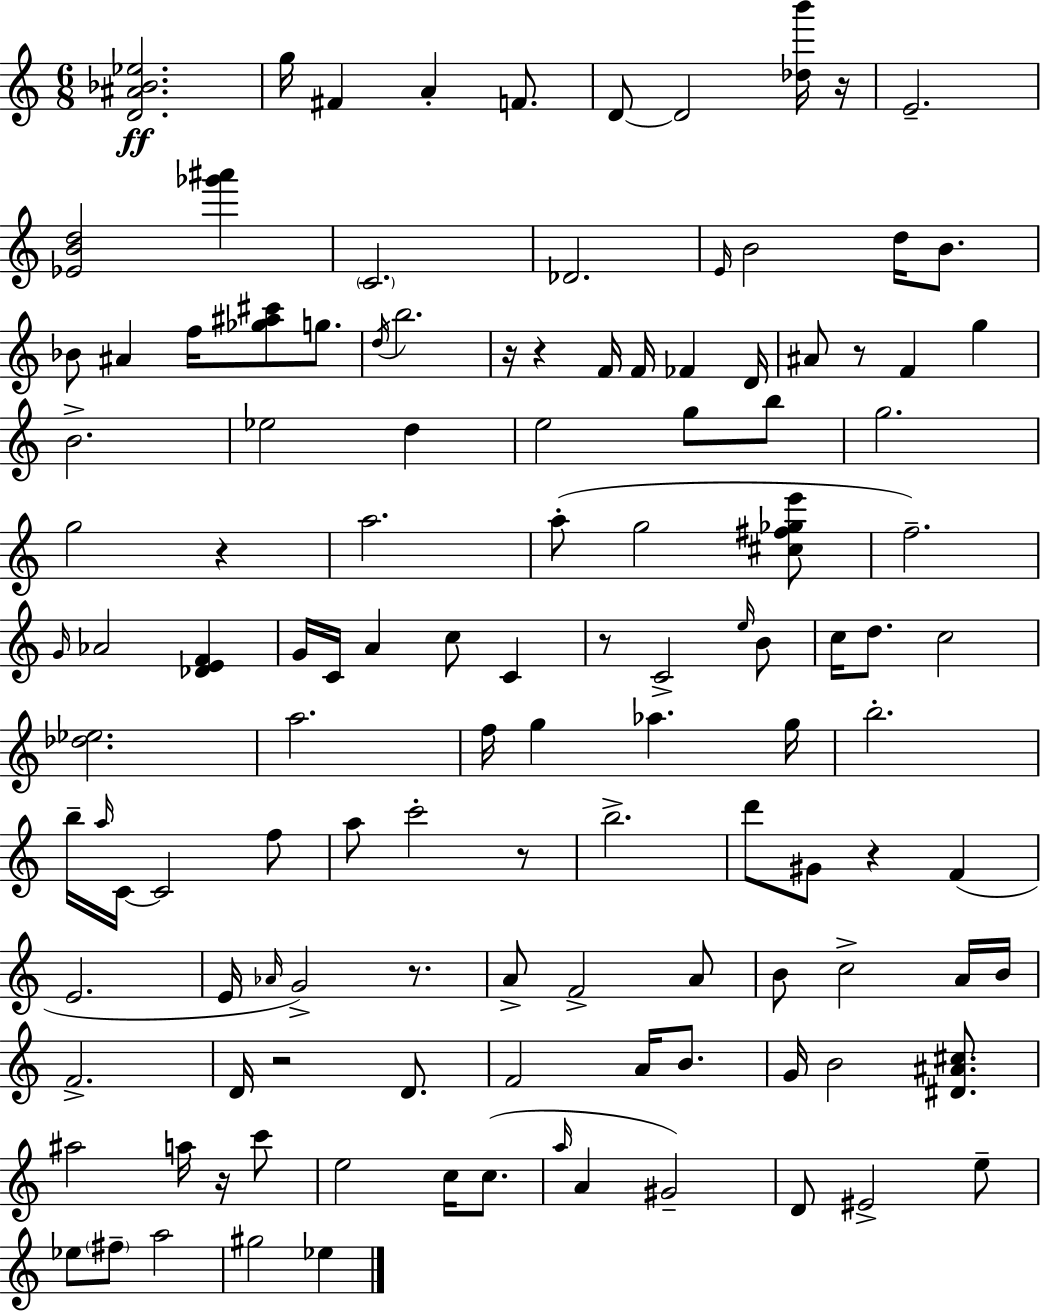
[D4,A#4,Bb4,Eb5]/h. G5/s F#4/q A4/q F4/e. D4/e D4/h [Db5,B6]/s R/s E4/h. [Eb4,B4,D5]/h [Gb6,A#6]/q C4/h. Db4/h. {E4/s} B4/h D5/s B4/e. Bb4/e A#4/q F5/s [Gb5,A#5,C#6]/e G5/e. {D5/s} B5/h. R/s R/q F4/s F4/s Fb4/q D4/s A#4/e R/e F4/q G5/q B4/h. Eb5/h D5/q E5/h G5/e B5/e G5/h. G5/h R/q A5/h. A5/e G5/h [C#5,F#5,Gb5,E6]/e F5/h. {G4/s} Ab4/h [Db4,E4,F4]/q G4/s C4/s A4/q C5/e C4/q R/e C4/h {E5/s} B4/e C5/s D5/e. C5/h [Db5,Eb5]/h. A5/h. F5/s G5/q Ab5/q. G5/s B5/h. B5/s {A5/s} C4/s C4/h F5/e A5/e C6/h R/e B5/h. D6/e G#4/e R/q F4/q E4/h. E4/s {Ab4/s} G4/h R/e. A4/e F4/h A4/e B4/e C5/h A4/s B4/s F4/h. D4/s R/h D4/e. F4/h A4/s B4/e. G4/s B4/h [D#4,A#4,C#5]/e. A#5/h A5/s R/s C6/e E5/h C5/s C5/e. {A5/s} A4/q G#4/h D4/e E#4/h E5/e Eb5/e F#5/e A5/h G#5/h Eb5/q